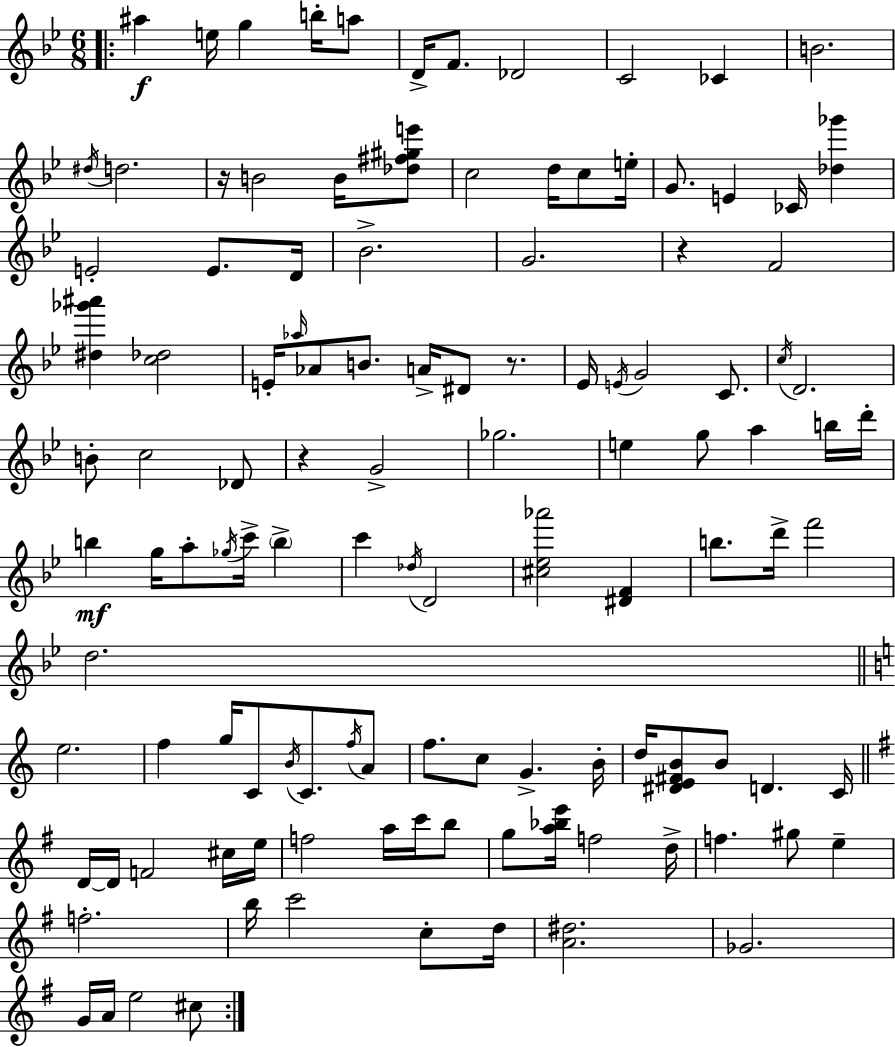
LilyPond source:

{
  \clef treble
  \numericTimeSignature
  \time 6/8
  \key g \minor
  \repeat volta 2 { \bar ".|:" ais''4\f e''16 g''4 b''16-. a''8 | d'16-> f'8. des'2 | c'2 ces'4 | b'2. | \break \acciaccatura { dis''16 } d''2. | r16 b'2 b'16 <des'' fis'' gis'' e'''>8 | c''2 d''16 c''8 e''16-. | g'8. e'4 ces'16 <des'' ges'''>4 | \break e'2-. e'8. d'16 | bes'2.-> | g'2. | r4 f'2 | \break <dis'' ges''' ais'''>4 <c'' des''>2 | e'16-. \grace { aes''16 } aes'8 b'8. a'16-> dis'8 r8. | ees'16 \acciaccatura { e'16 } g'2 c'8. | \acciaccatura { c''16 } d'2. | \break b'8-. c''2 des'8 | r4 g'2-> | ges''2. | e''4 g''8 a''4 b''16 d'''16-. | \break b''4\mf g''16 a''8-. \acciaccatura { ges''16 } c'''16-> \parenthesize b''4-> | c'''4 \acciaccatura { des''16 } d'2 | <cis'' ees'' aes'''>2 <dis' f'>4 | b''8. d'''16-> f'''2 | \break d''2. | \bar "||" \break \key a \minor e''2. | f''4 g''16 c'8 \acciaccatura { b'16 } c'8. \acciaccatura { f''16 } a'8 | f''8. c''8 g'4.-> b'16-. | d''16 <dis' e' fis' b'>8 b'8 d'4. c'16 | \break \bar "||" \break \key e \minor d'16~ d'16 f'2 cis''16 e''16 | f''2 a''16 c'''16 b''8 | g''8 <a'' bes'' e'''>16 f''2 d''16-> | f''4. gis''8 e''4-- | \break f''2.-. | b''16 c'''2 c''8-. d''16 | <a' dis''>2. | ges'2. | \break g'16 a'16 e''2 cis''8 | }
}